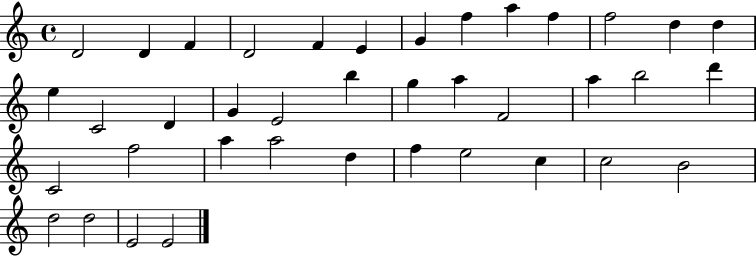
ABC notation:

X:1
T:
M:C
L:1/8
K:C
D4 D2 F2 | D4 F2 E2 | G2 f2 a2 f2 | f4 d2 d2 |
e2 C4 D2 | G2 E4 b2 | g2 a2 F4 | a2 b4 d'2 |
C4 f4 | a2 a4 d2 | f2 e4 c2 | c4 B4 |
d4 d4 | E4 E4 |]